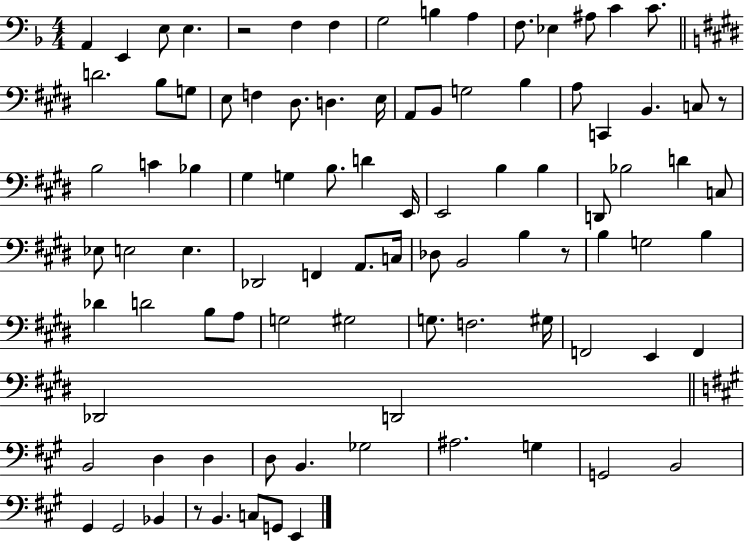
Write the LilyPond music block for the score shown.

{
  \clef bass
  \numericTimeSignature
  \time 4/4
  \key f \major
  a,4 e,4 e8 e4. | r2 f4 f4 | g2 b4 a4 | f8. ees4 ais8 c'4 c'8. | \break \bar "||" \break \key e \major d'2. b8 g8 | e8 f4 dis8. d4. e16 | a,8 b,8 g2 b4 | a8 c,4 b,4. c8 r8 | \break b2 c'4 bes4 | gis4 g4 b8. d'4 e,16 | e,2 b4 b4 | d,8 bes2 d'4 c8 | \break ees8 e2 e4. | des,2 f,4 a,8. c16 | des8 b,2 b4 r8 | b4 g2 b4 | \break des'4 d'2 b8 a8 | g2 gis2 | g8. f2. gis16 | f,2 e,4 f,4 | \break des,2 d,2 | \bar "||" \break \key a \major b,2 d4 d4 | d8 b,4. ges2 | ais2. g4 | g,2 b,2 | \break gis,4 gis,2 bes,4 | r8 b,4. c8 g,8 e,4 | \bar "|."
}